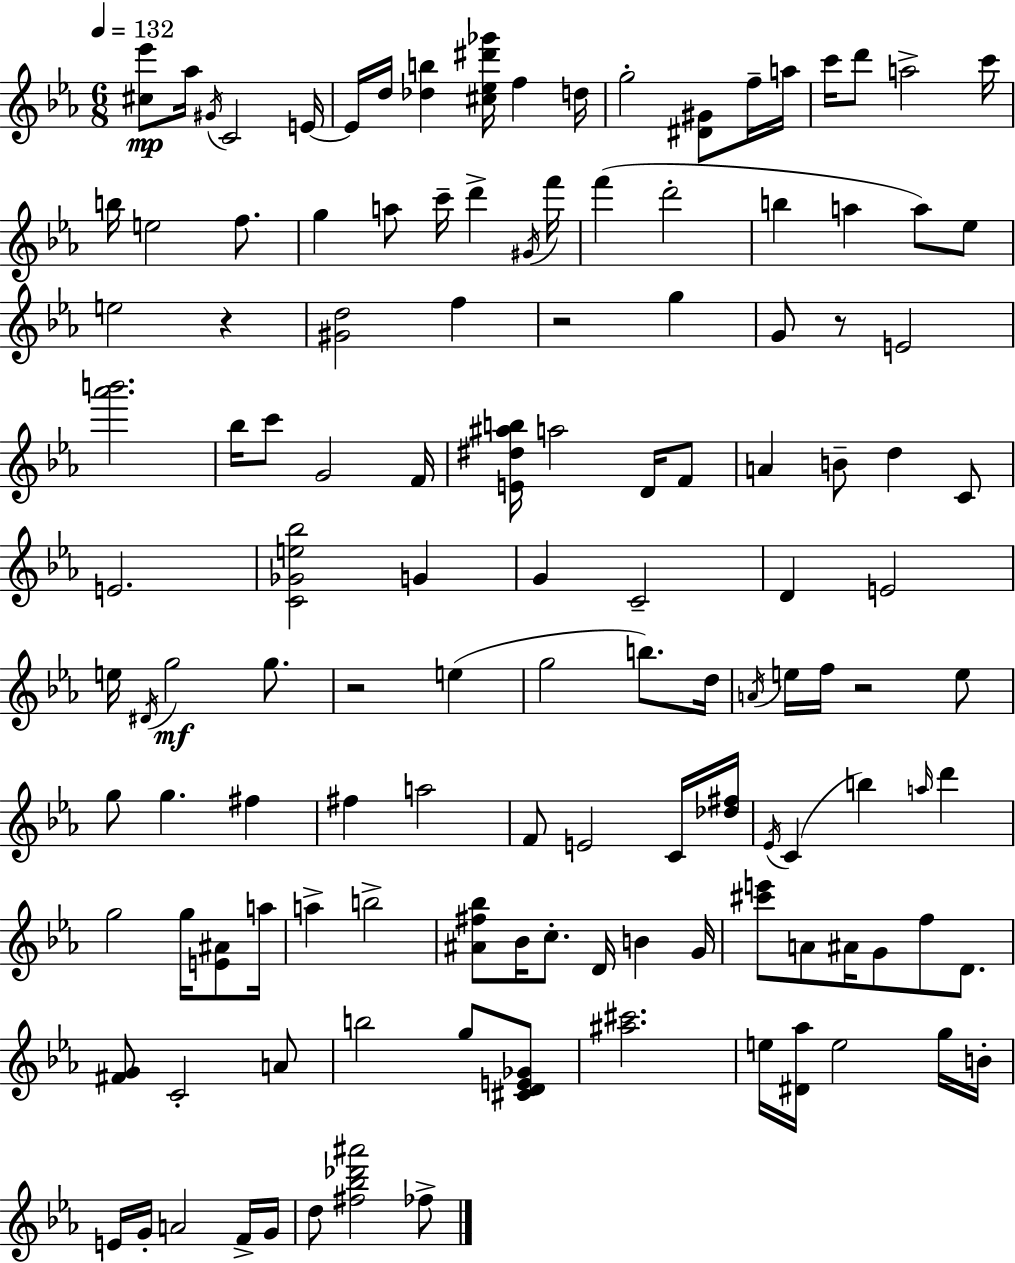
X:1
T:
M:6/8
L:1/8
Q:1/4=132
K:Eb
!mp![^ce'] a/2 {/^G/2} =C4 =E/2- | =E/2 d/2 [_d=b]2 [^c_e^d'_g']/2 f2 =d/2 | .g4 [^D^G] !tenuto!f/2 =a/2 | c'/2 d' !accent!=a4 c'/2 |
=b/2 =e4 f3/2 | g2 =a !tenuto!c'/2 !accent!d'2 {/^G/2} f'/2 | (f'2 .d'4 | =b2 =a2 =a) e |
=e4 z2 | [^Gd]4 f2 | z4 g2 | G z =E4 |
[a'=b']6 | b/2 c' G4 F/2 | [=E^d^a=b]/2 =a4 =D/2 F | =A2 !tenuto!=B d2 C |
=E6 | [C_G=eb]4 =G2 | G2 !tenuto!C4 | D2 =E4 |
=e/2 {/^D/2} !mf!g4 g3/2 | z4 (=e2 | g4 =b3/2) d/2 | {/=A/2} =e/2 f/2 z4 =e |
g g3 ^f2 | ^f2 =a4 | F =E4 C/2 [_d^f]/2 | {/E/2} (C2 =b2) {=a/2} d'2 |
g4 g/2 [=E^A] =a/2 | !accent!=a2 !accent!=b4 | [^A^fb] B/2 .c3/2 D/2 =B2 G/2 | [^c'=e'] =A ^A/2 G f D3/2 |
[^FG] .C4 =A | =b4 g [^CD=E_G] | [^a^c']6 | =e/2 [^Da]/2 =e4 g/2 .=B/2 |
=E/2 .G/2 =A4 !accent!F/2 G/2 | d [^fb_d'^a']4 !accent!_f |]